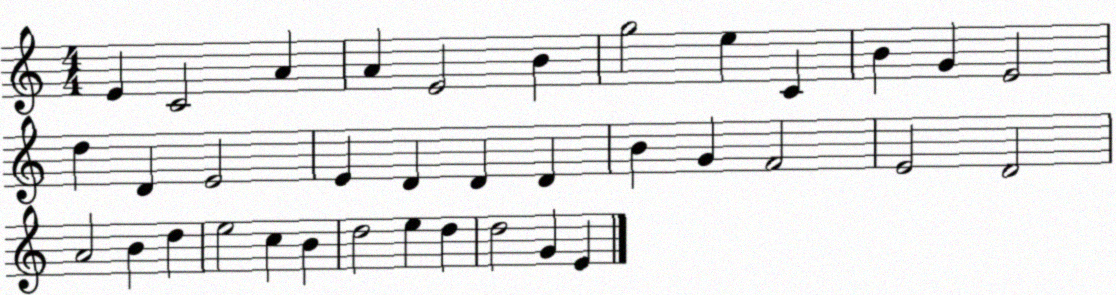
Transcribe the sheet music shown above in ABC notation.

X:1
T:
M:4/4
L:1/8
K:C
E2 C4 A2 | A2 E4 B2 | g4 e2 C2 | B2 G2 E4 |
d2 D2 E4 | E2 D2 D2 D2 | B2 G2 F4 | E4 D4 |
A4 B2 d2 | e4 c2 B2 | d4 e2 d2 | d4 G2 E2 |]